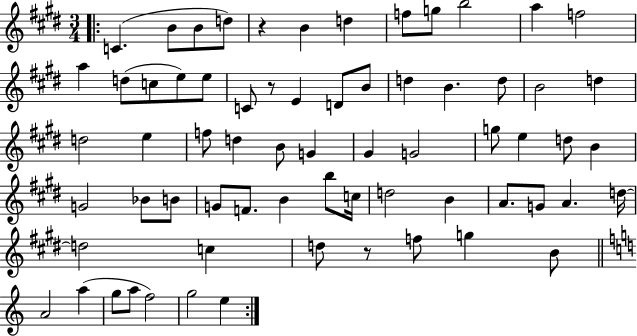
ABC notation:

X:1
T:
M:3/4
L:1/8
K:E
|: (=C3 B B =d) | z2 B2 =d2 | =f =g b4 | a2 =f4 |
a2 (=d =c e) e | =C z E2 =D B | =d2 B3 =d | B4 =d2 |
=d4 e2 | =f =d2 B =G2 | G2 =G4 | =g e2 =d B2 |
=G4 _B =B | =G =F3/2 B2 b =c/2 | =d4 B2 | A3/2 =G A3 =d/2- |
=d4 =c2 | =d z =f =g2 B ||
K:Am
A4 (a2 | g a f4) | g4 e2 :|